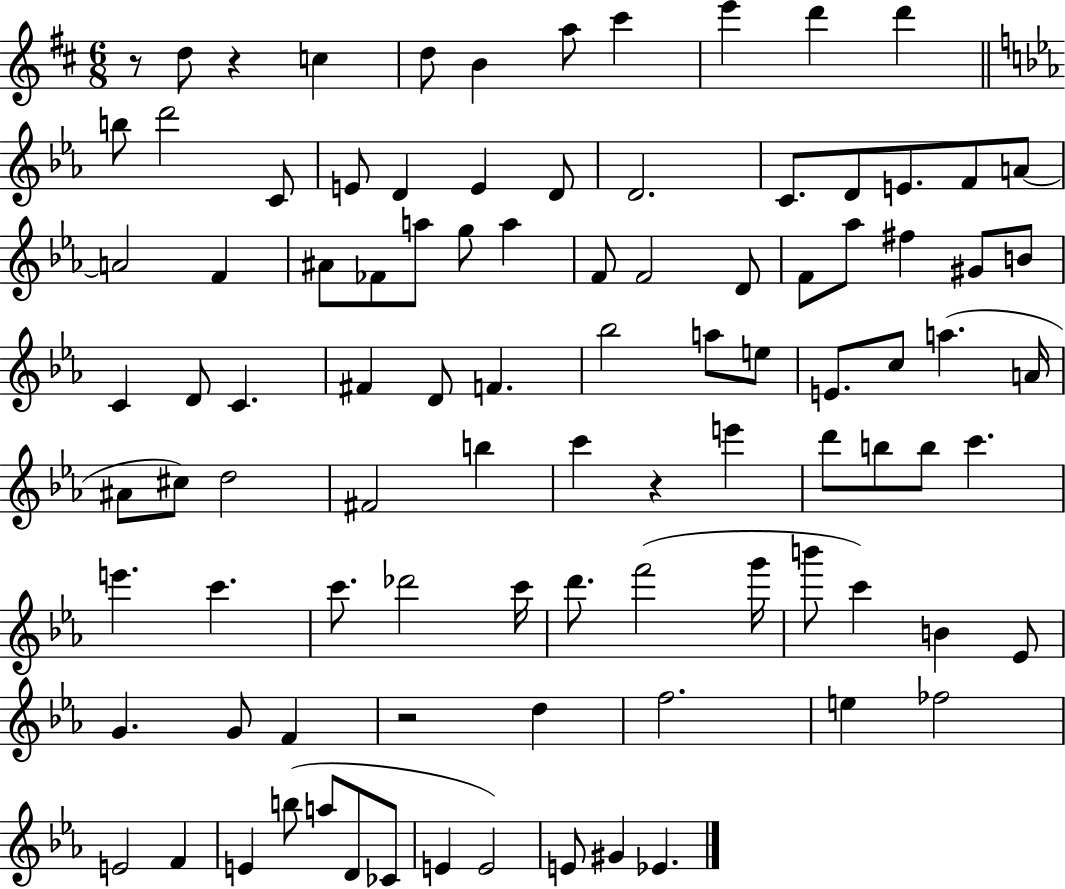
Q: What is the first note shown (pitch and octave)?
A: D5